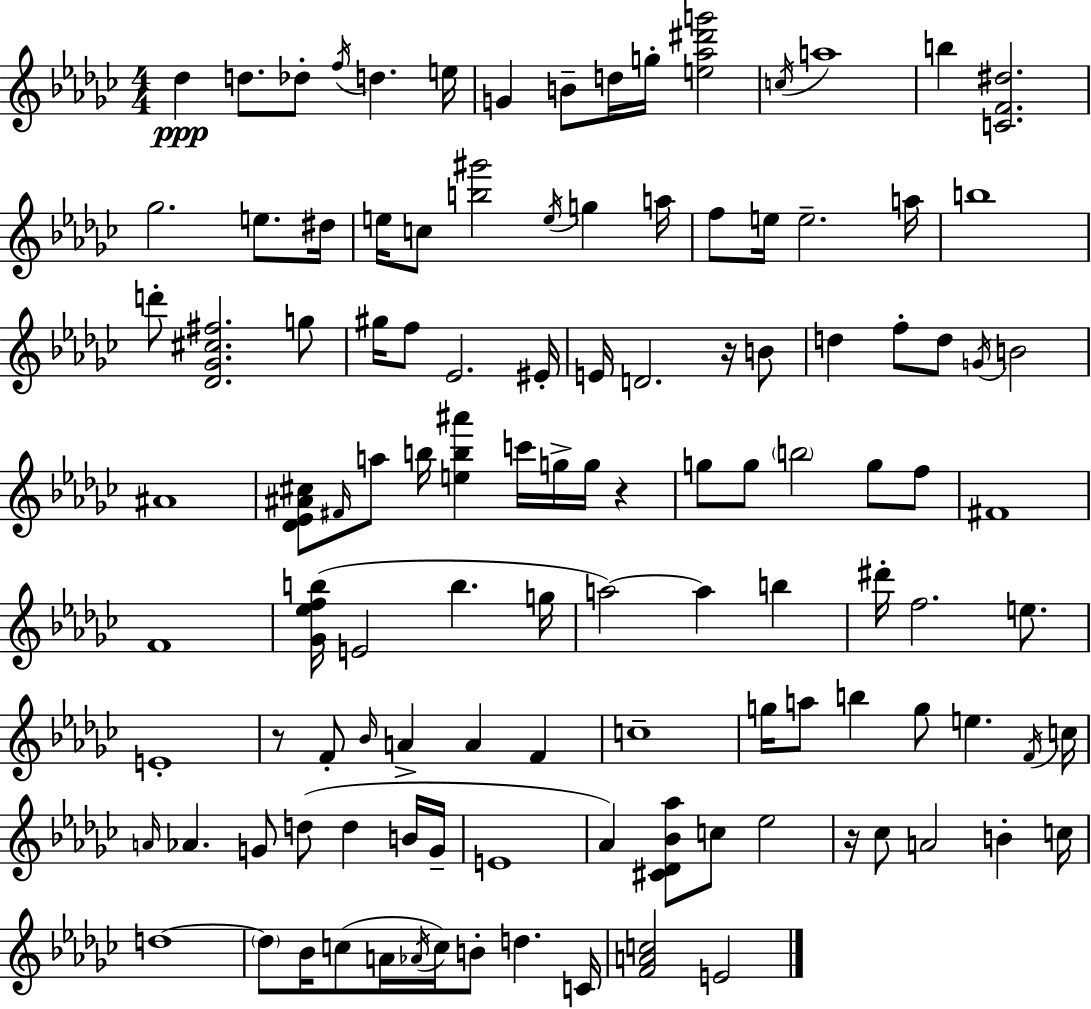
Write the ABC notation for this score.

X:1
T:
M:4/4
L:1/8
K:Ebm
!ppp!d2 =d3/2 ._d {/f/2} =d3 =e/2 | =G2 !tenuto!=B =d/2 .=g/2 [=ea^d'=g']4 | {/=c/2} =a8 | =b2 [=CF^d]6 |
g6 =e3/2 ^d/2 | =e/2 =c [=b^g']4 {/=e/2} =g2 =a/2 | f =e/2 !tenuto!=e6 =a/2 | =b8 |
.=d' [_DG^c^f]6 =g | ^g/2 f E6 .^E/2 | =E/2 =D6 z/2 =B | =d2 .f =d {/=G/2} =B4 |
^A8 | [DE^A^c] {^F/2} =a =b/2 [=e=b^a']2 =c'/2 !accent!=g/2 =g/2 z2 | =g =g =b4 =g f | ^F8 |
F8 | ([Gef=b]/2 =E4 =b3 =g/2 | =a4-) =a2 =b2 | .^d'/2 f6 =e3/2 |
.=E8 | z .F {B/2} !accent!=A2 =A2 F2 | !tenuto!=c8 | =g/2 =a =b2 =g =e3 {/F/2} =c/2 |
{=A/2} _A3 =G (=d =d2 =B/2 !tenuto!=G/2 | =E8 | A2) [^CDBa] =c e4 | z/2 c =A4 .=B2 =c/2 |
=d8- | =d B/2 (=c =A/2 {/_A/2} =c/2) .=B =d3 =C/2 | [F=A=c]4 =E4 |]